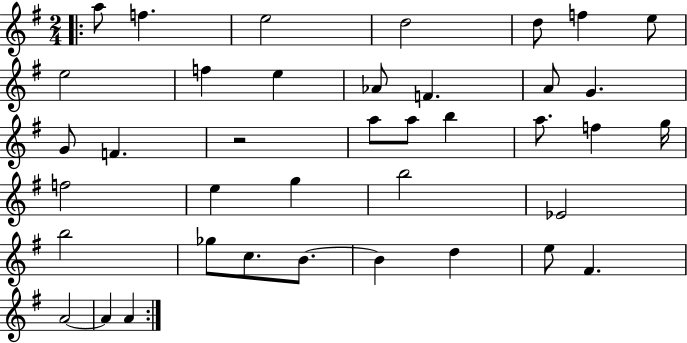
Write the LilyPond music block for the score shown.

{
  \clef treble
  \numericTimeSignature
  \time 2/4
  \key g \major
  \repeat volta 2 { \bar ".|:" a''8 f''4. | e''2 | d''2 | d''8 f''4 e''8 | \break e''2 | f''4 e''4 | aes'8 f'4. | a'8 g'4. | \break g'8 f'4. | r2 | a''8 a''8 b''4 | a''8. f''4 g''16 | \break f''2 | e''4 g''4 | b''2 | ees'2 | \break b''2 | ges''8 c''8. b'8.~ | b'4 d''4 | e''8 fis'4. | \break a'2~ | a'4 a'4 | }
}